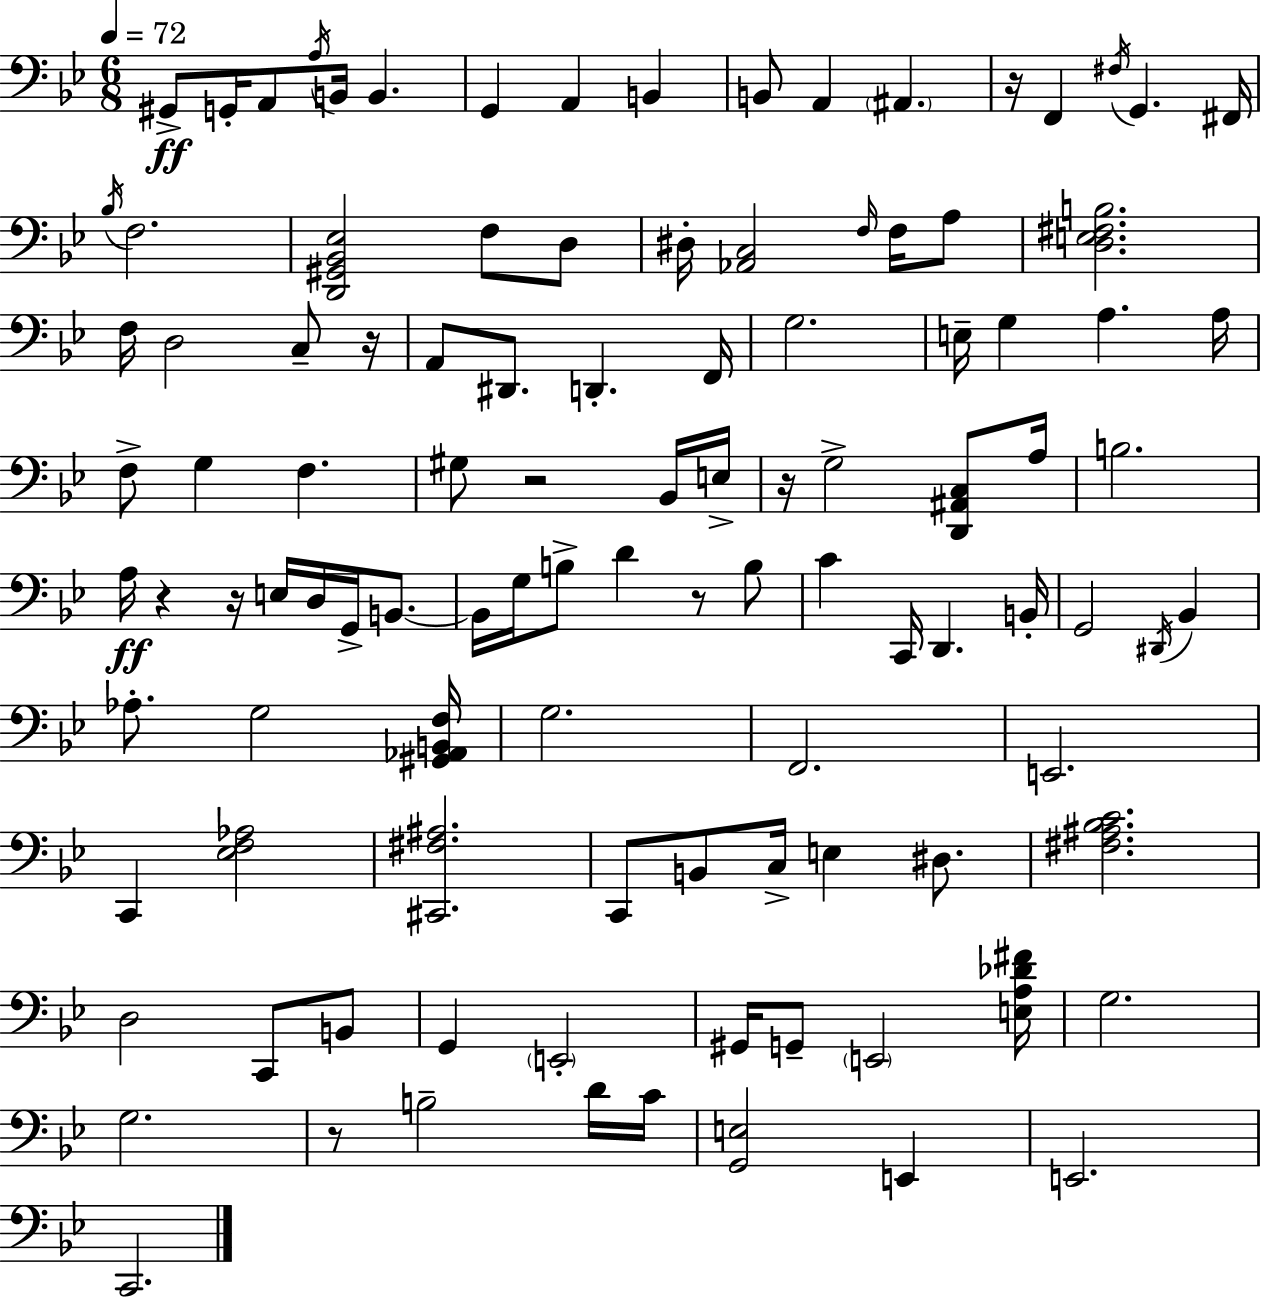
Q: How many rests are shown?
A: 8